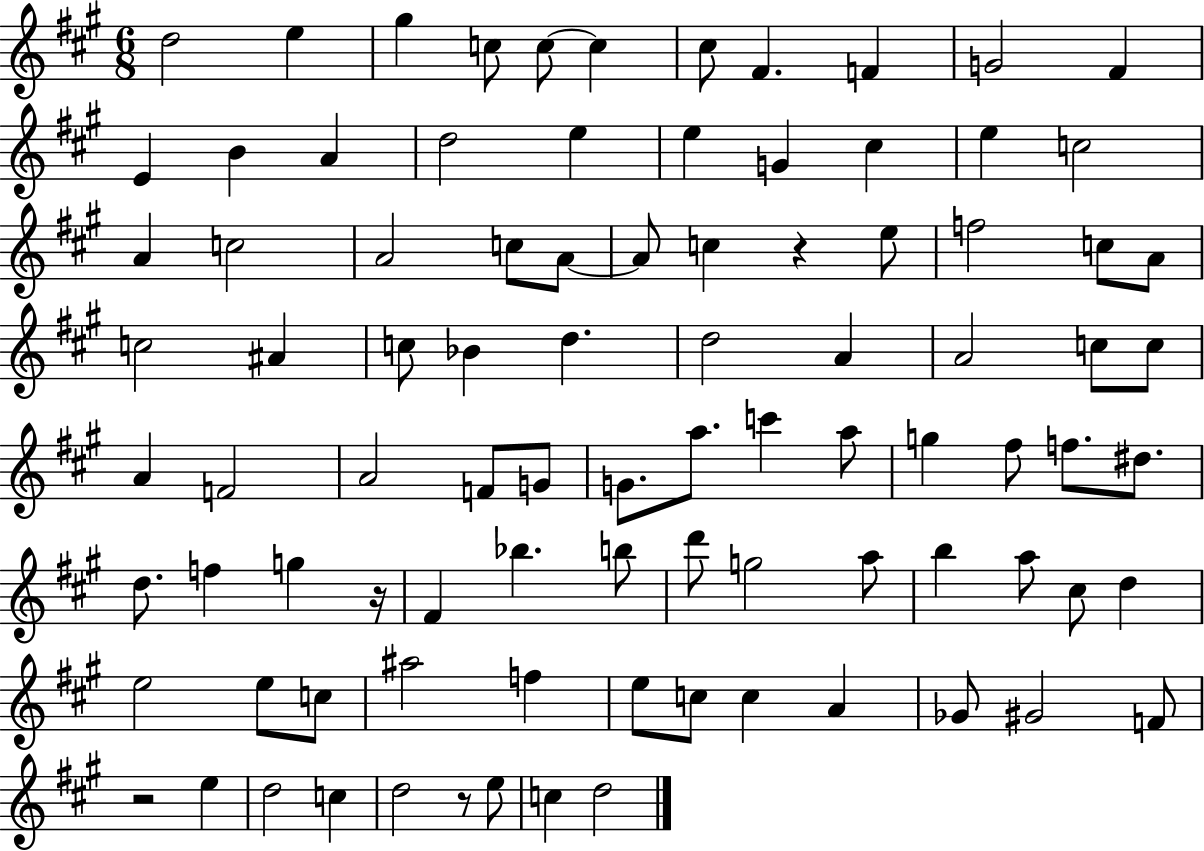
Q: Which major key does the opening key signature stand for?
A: A major